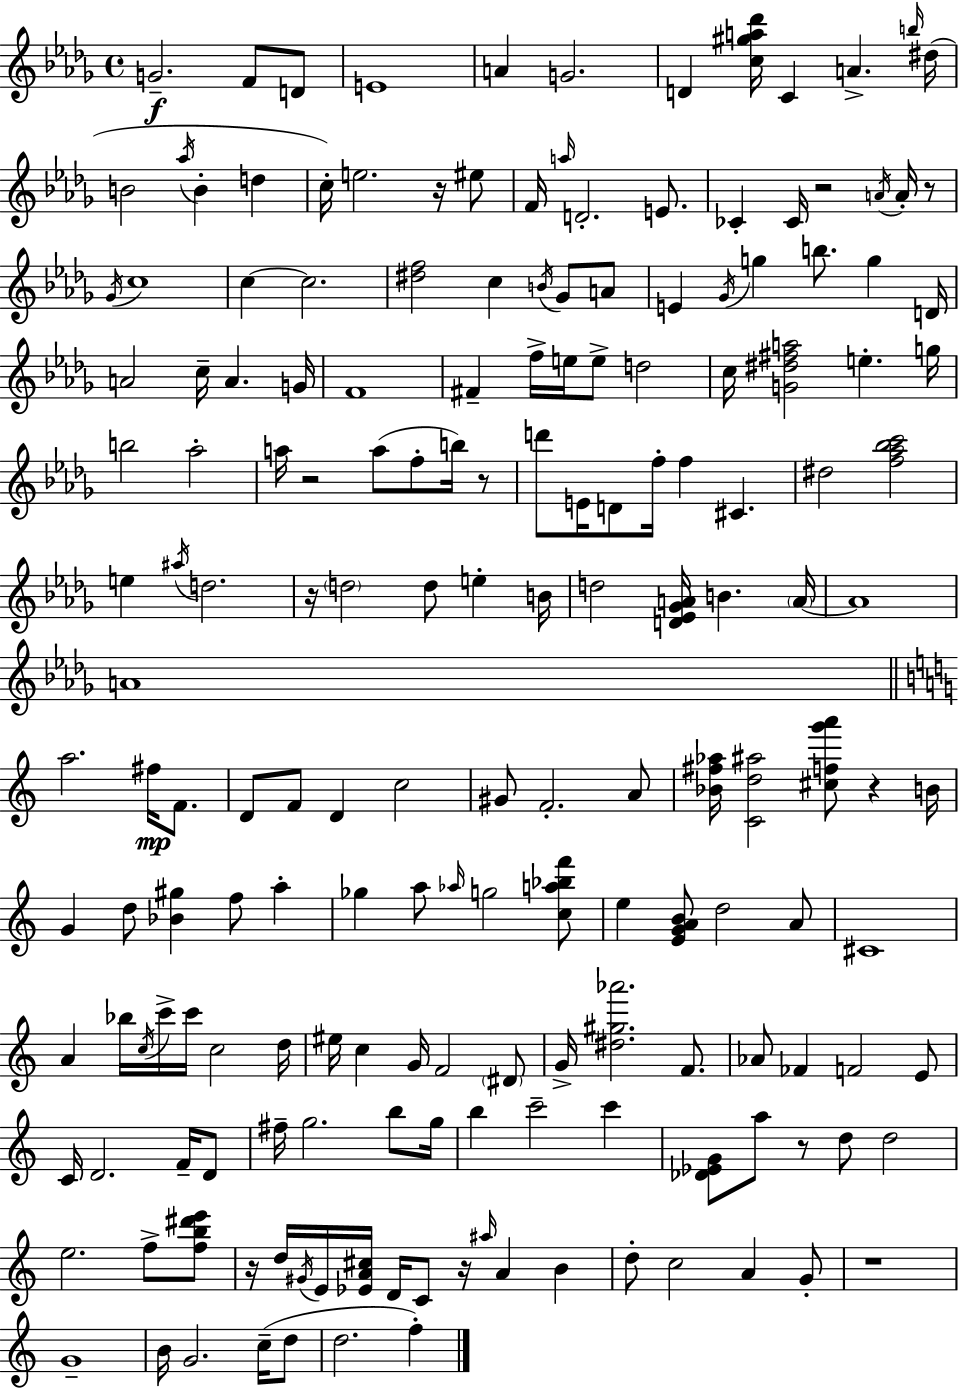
G4/h. F4/e D4/e E4/w A4/q G4/h. D4/q [C5,G#5,A5,Db6]/s C4/q A4/q. {B5/s} D#5/s B4/h {Ab5/s} B4/q D5/q C5/s E5/h. R/s E#5/e F4/s {A5/s} D4/h. E4/e. Cb4/q Cb4/s R/h {A4/s} A4/s R/e {Gb4/s} C5/w C5/q C5/h. [D#5,F5]/h C5/q {B4/s} Gb4/e A4/e E4/q {Gb4/s} G5/q B5/e. G5/q D4/s A4/h C5/s A4/q. G4/s F4/w F#4/q F5/s E5/s E5/e D5/h C5/s [G4,D#5,F#5,A5]/h E5/q. G5/s B5/h Ab5/h A5/s R/h A5/e F5/e B5/s R/e D6/e E4/s D4/e F5/s F5/q C#4/q. D#5/h [F5,Ab5,Bb5,C6]/h E5/q {A#5/s} D5/h. R/s D5/h D5/e E5/q B4/s D5/h [D4,Eb4,Gb4,A4]/s B4/q. A4/s A4/w A4/w A5/h. F#5/s F4/e. D4/e F4/e D4/q C5/h G#4/e F4/h. A4/e [Bb4,F#5,Ab5]/s [C4,D5,A#5]/h [C#5,F5,G6,A6]/e R/q B4/s G4/q D5/e [Bb4,G#5]/q F5/e A5/q Gb5/q A5/e {Ab5/s} G5/h [C5,A5,Bb5,F6]/e E5/q [E4,G4,A4,B4]/e D5/h A4/e C#4/w A4/q Bb5/s {C5/s} C6/s C6/s C5/h D5/s E#5/s C5/q G4/s F4/h D#4/e G4/s [D#5,G#5,Ab6]/h. F4/e. Ab4/e Fb4/q F4/h E4/e C4/s D4/h. F4/s D4/e F#5/s G5/h. B5/e G5/s B5/q C6/h C6/q [Db4,Eb4,G4]/e A5/e R/e D5/e D5/h E5/h. F5/e [F5,B5,D#6,E6]/e R/s D5/s {G#4/s} E4/s [Eb4,A4,C#5]/s D4/s C4/e R/s {A#5/s} A4/q B4/q D5/e C5/h A4/q G4/e R/w G4/w B4/s G4/h. C5/s D5/e D5/h. F5/q